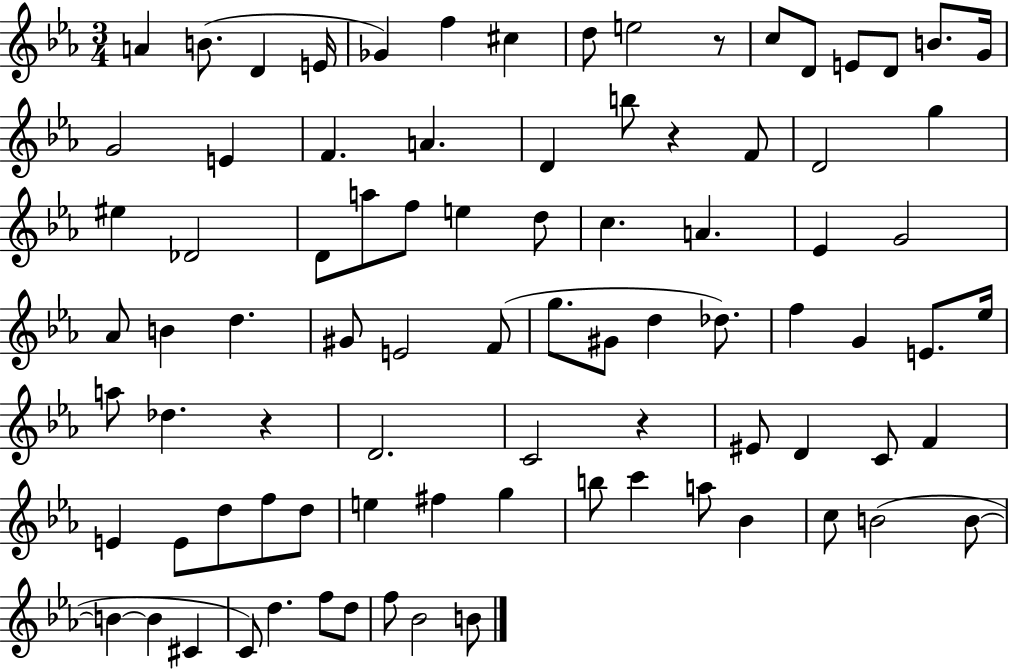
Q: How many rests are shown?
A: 4